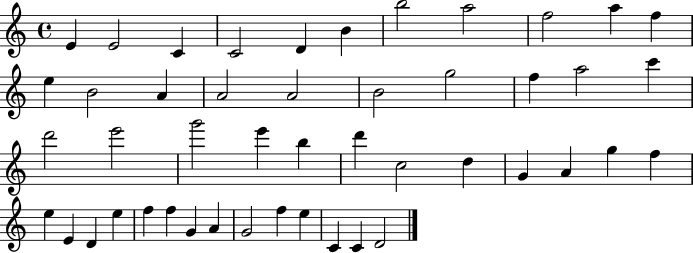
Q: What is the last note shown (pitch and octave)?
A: D4